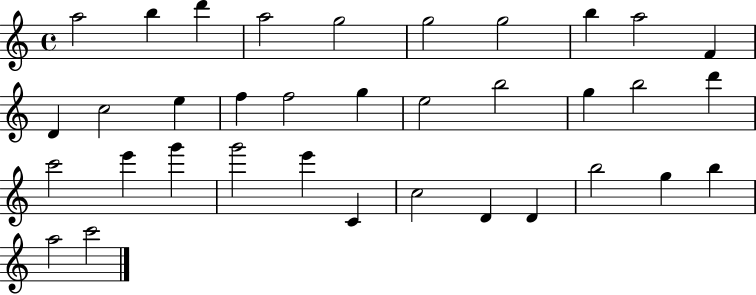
A5/h B5/q D6/q A5/h G5/h G5/h G5/h B5/q A5/h F4/q D4/q C5/h E5/q F5/q F5/h G5/q E5/h B5/h G5/q B5/h D6/q C6/h E6/q G6/q G6/h E6/q C4/q C5/h D4/q D4/q B5/h G5/q B5/q A5/h C6/h